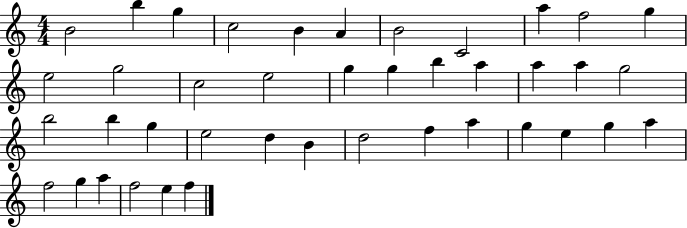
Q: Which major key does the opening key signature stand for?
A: C major